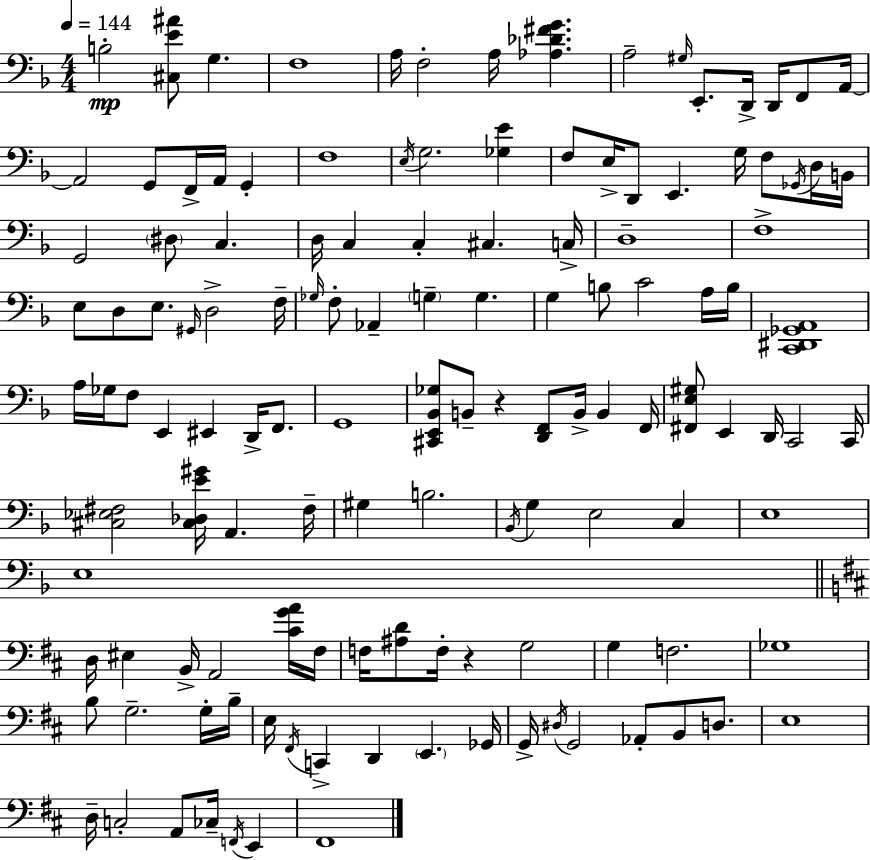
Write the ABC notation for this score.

X:1
T:
M:4/4
L:1/8
Q:1/4=144
K:Dm clef=bass
!mp!.=B,4 [^C,E^A] G,3 | F,8 | A,/2 .F,4 A,/2 [_A,_D^FG]3 | !tenuto!A,4 {^G,/2} .E,,3/2 !accent!D,,/2 D,,/2 F,, A,,/2- |
A,,4 G,, !accent!F,,/2 A,,/2 .G,,2 | F,8 | {/E,/2} G,6 [_G,E]2 | F, !accent!E,/2 D,, E,,3 G,/2 F, {/_G,,/2} D,/2 =B,,/2 |
G,,4 ^D, C,3 | D,/2 C,2 .C,2 ^C,3 !accent!=C,/2 | !tenuto!D,8 | !accent!F,8 |
E, D, E,3/2 {^G,,/2} !accent!D,4 !tenuto!F,/2 | {_G,/2} .F, !tenuto!_A,,2 !tenuto!=G,2 =G,3 | G,2 =B, C4 A,/2 =B,/2 | [C,,^D,,_G,,A,,]8 |
A,/2 _G,/2 F, E,,2 ^E,,2 !accent!D,,/2 F,,3/2 | G,,8 | [^C,,E,,B,,_G,] !tenuto!=B,, z2 [D,,F,,] !accent!=B,,/2 =B,,2 F,,/2 | [^F,,E,^G,] E,,2 D,,/2 C,,4 C,,/2 |
[^C,_E,^F,]4 [^C,_D,=E^G]/2 A,,3 !tenuto!^F,/2 | ^G,2 =B,6 | {/B,,/2} G,2 E,4 C,2 | E,8 |
E,8 ||
K:D clef=bass
D,/2 ^E,2 !accent!B,,/2 A,,4 [CGA]/2 F,/2 | =F,/2 [^A,D] .=F,/2 z2 G,4 | G,2 =F,6 | _G,8 |
B, !tenuto!G,6 .G,/2 !tenuto!B,/2 | E,/2 {/F,,/2} !accent!=C,,2 D,,2 E,,3 _G,,/2 | !accent!G,,/2 {/^D,/2} G,,4 ._A,, B,, =D,3/2 | E,8 |
!tenuto!D,/2 .=C,4 A,, !tenuto!_C,/2 {/=F,,/2} E,,2 | F,,8 |]